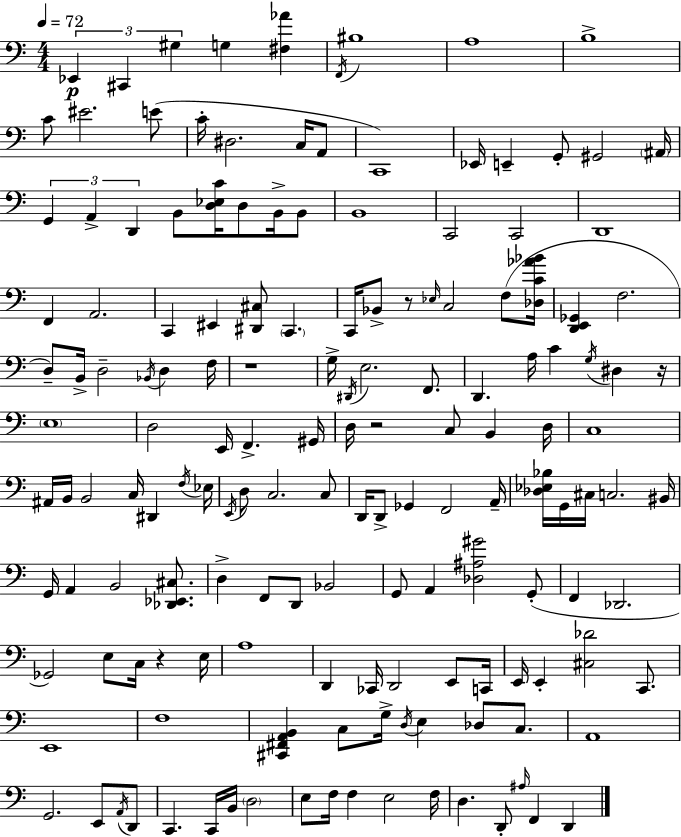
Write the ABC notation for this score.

X:1
T:
M:4/4
L:1/8
Q:1/4=72
K:Am clef=bass
(3!p!_E,,2 ^C,,2 ^G,2 =G,2 [^F,_A]2 | {/F,,/2} ^B,8 | A,8 | !accent!B,8 |
C ^E6 (=E | .C/2 ^D,6 C,/2 A,, | C,,8) | _E,,/2 !tenuto!=E,,2 .G,, ^G,,4 ^A,,/2 |
(3G,,2 !accent!A,,2 D,,2 B,, [D,_E,C]/2 D, !accent!B,,/2 B,, | B,,8 | C,,4 C,,4 | D,,8 |
F,,2 A,,6 | C,,2 ^E,,2 [^D,,^C,] =C,,3 | C,,/2 !accent!_B,, z {_E,/2} C,4 (F, [_D,C_A_B]/2 | [D,,E,,_G,,]2 F,6 |
!tenuto!D,) !accent!B,,/2 !tenuto!D,4 {/_B,,/2} D,2 F,/2 | z8 | !accent!G,/2 {/^D,,/2} E,6 F,,3/2 | D,,3 A,/2 C2 {/G,/2} ^D,2 z/2 |
E,8 | D,4 E,,/2 !accent!F,,3 ^G,,/2 | D,/2 z4 C, B,,2 D,/2 | C,8 |
^A,,/2 B,,/2 B,,4 C,/2 ^D,,2 {/F,/2} _E,/2 | {/E,,/2} D, C,6 C, | D,,/2 !accent!D,, _G,,2 F,,4 !tenuto!A,,/2 | [_D,_E,_B,]/2 G,,/2 ^C,/2 =C,6 ^B,,/2 |
G,,/2 A,,2 B,,4 [_D,,_E,,^C,]3/2 | !accent!D,2 F,, D,, _B,,4 | G,, A,,2 [_D,^A,^G]4 (.=G,, | F,,2 _D,,6 |
_G,,4) E, C,/2 z2 E,/2 | A,8 | D,,2 _C,,/2 D,,4 E,, =C,,/2 | E,,/2 .E,,2 [^C,_D]4 =C,,3/2 |
E,,8 | F,8 | [^C,,^F,,A,,B,,]2 =C, !accent!G,/2 {/D,/2} E,2 _D, =C,3/2 | A,,8 |
G,,6 E,, {/A,,/2} D,, | C,,3 C,,/2 B,,/2 D,4 | E, F,/2 F,2 E,4 F,/2 | D,3 .D,, {^A,/2} F,,2 D,,2 |]